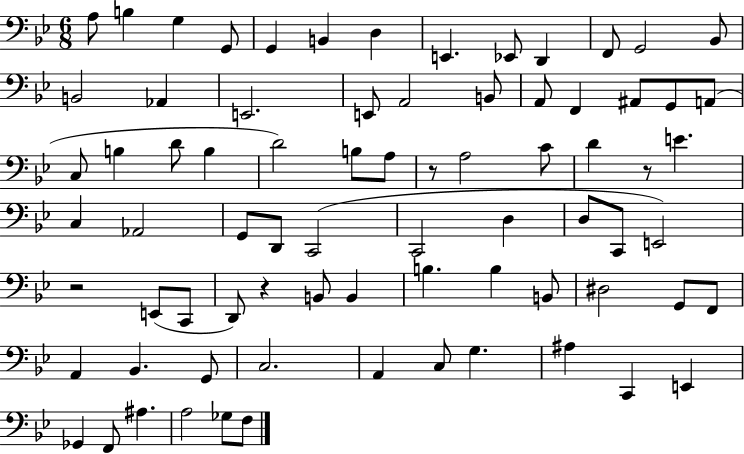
A3/e B3/q G3/q G2/e G2/q B2/q D3/q E2/q. Eb2/e D2/q F2/e G2/h Bb2/e B2/h Ab2/q E2/h. E2/e A2/h B2/e A2/e F2/q A#2/e G2/e A2/e C3/e B3/q D4/e B3/q D4/h B3/e A3/e R/e A3/h C4/e D4/q R/e E4/q. C3/q Ab2/h G2/e D2/e C2/h C2/h D3/q D3/e C2/e E2/h R/h E2/e C2/e D2/e R/q B2/e B2/q B3/q. B3/q B2/e D#3/h G2/e F2/e A2/q Bb2/q. G2/e C3/h. A2/q C3/e G3/q. A#3/q C2/q E2/q Gb2/q F2/e A#3/q. A3/h Gb3/e F3/e